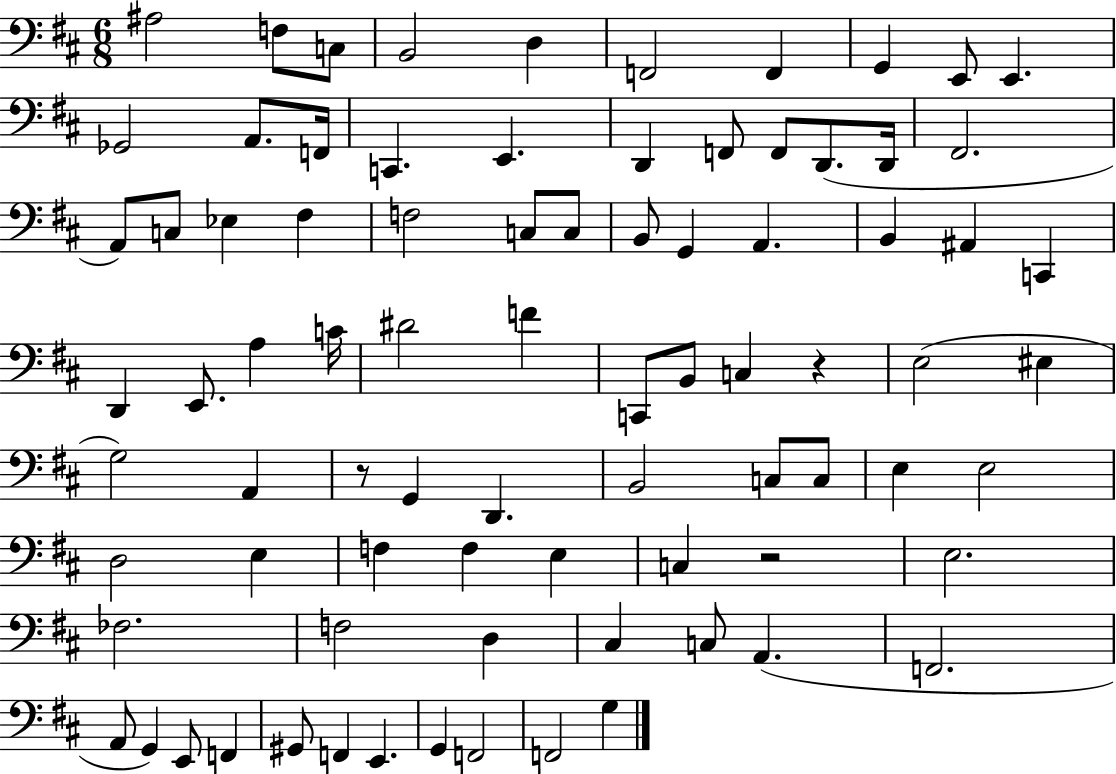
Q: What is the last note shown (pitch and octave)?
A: G3